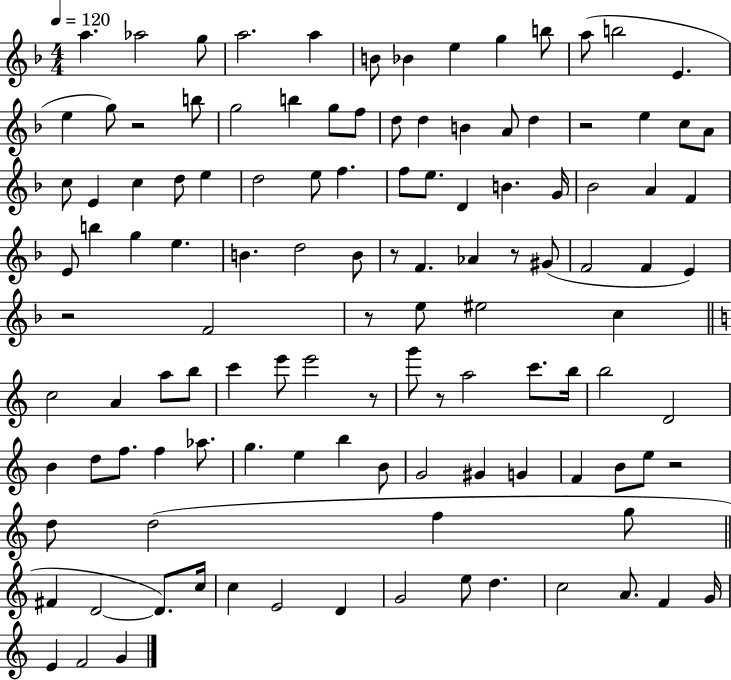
A5/q. Ab5/h G5/e A5/h. A5/q B4/e Bb4/q E5/q G5/q B5/e A5/e B5/h E4/q. E5/q G5/e R/h B5/e G5/h B5/q G5/e F5/e D5/e D5/q B4/q A4/e D5/q R/h E5/q C5/e A4/e C5/e E4/q C5/q D5/e E5/q D5/h E5/e F5/q. F5/e E5/e. D4/q B4/q. G4/s Bb4/h A4/q F4/q E4/e B5/q G5/q E5/q. B4/q. D5/h B4/e R/e F4/q. Ab4/q R/e G#4/e F4/h F4/q E4/q R/h F4/h R/e E5/e E#5/h C5/q C5/h A4/q A5/e B5/e C6/q E6/e E6/h R/e G6/e R/e A5/h C6/e. B5/s B5/h D4/h B4/q D5/e F5/e. F5/q Ab5/e. G5/q. E5/q B5/q B4/e G4/h G#4/q G4/q F4/q B4/e E5/e R/h D5/e D5/h F5/q G5/e F#4/q D4/h D4/e. C5/s C5/q E4/h D4/q G4/h E5/e D5/q. C5/h A4/e. F4/q G4/s E4/q F4/h G4/q